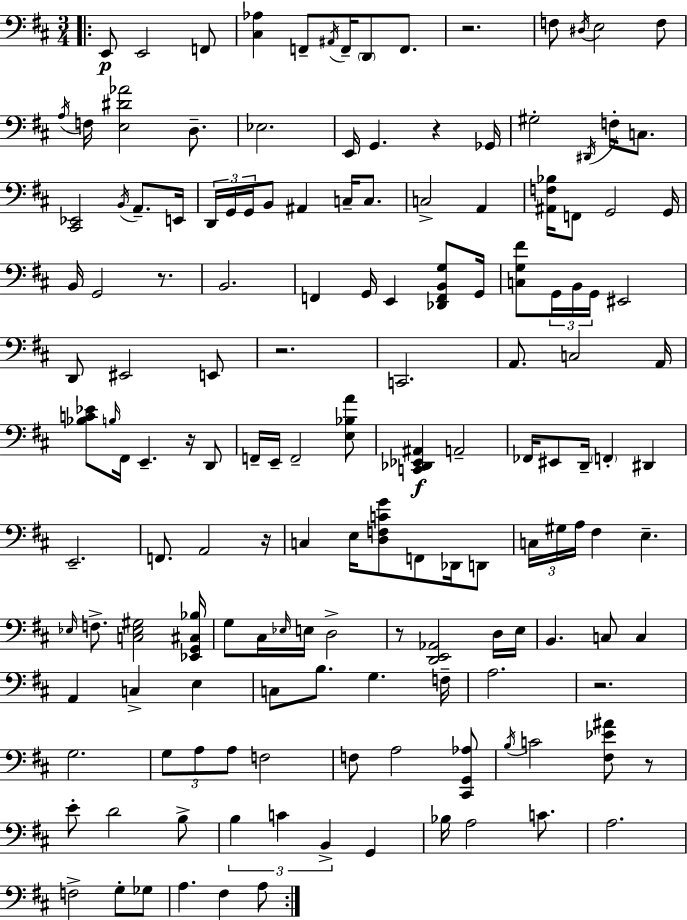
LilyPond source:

{
  \clef bass
  \numericTimeSignature
  \time 3/4
  \key d \major
  \repeat volta 2 { \bar ".|:" e,8\p e,2 f,8 | <cis aes>4 f,8-- \acciaccatura { ais,16 } f,16-- \parenthesize d,8 f,8. | r2. | f8 \acciaccatura { dis16 } e2 f8 | \break \acciaccatura { a16 } f16 <e dis' aes'>2 d8.-- | ees2. | e,16 g,4. r4 ges,16 | gis2-. \acciaccatura { dis,16 } f16-. c8. | \break <cis, ees,>2 \acciaccatura { b,16 } a,8.-- e,16 | \tuplet 3/2 { d,16 g,16 g,16 } b,8 ais,4 c16-- c8. | c2-> a,4 | <ais, f bes>16 f,8 g,2 g,16 | \break b,16 g,2 r8. | b,2. | f,4 g,16 e,4 <des, f, b, g>8 g,16 | <c g fis'>8 \tuplet 3/2 { g,16 b,16 g,16 } eis,2 | \break d,8 eis,2 e,8 | r2. | c,2. | a,8. c2 a,16 | \break <bes c' ees'>8 \grace { b16 } fis,16 e,4.-- r16 d,8 | f,16-- e,16-- f,2-- <e bes a'>8 | <c, des, ees, ais,>4\f a,2-- | fes,16 eis,8 d,16-- \parenthesize f,4-. dis,4 | \break e,2.-- | f,8. a,2 r16 | c4 e16 <d f c' g'>8 f,8 des,16 d,8 | \tuplet 3/2 { c16 gis16 a16 } fis4 e4.-- | \break \grace { ees16 } f8.-> <c ees gis>2 <ees, g, cis bes>16 | g8 cis16 \grace { ees16 } e16 d2-> | r8 <d, e, aes,>2 d16 e16 | b,4. c8 c4 | \break a,4 c4-> e4 | c8 b8. g4. f16-- | a2. | r2. | \break g2. | \tuplet 3/2 { g8 a8 a8 } f2 | f8 a2 <cis, g, aes>8 | \acciaccatura { b16 } c'2 <fis ees' ais'>8 r8 | \break e'8-. d'2 b8-> | \tuplet 3/2 { b4 c'4 b,4-> } g,4 | bes16 a2 c'8. | a2. | \break f2-> g8-. ges8 | a4. fis4 a8 | }
}